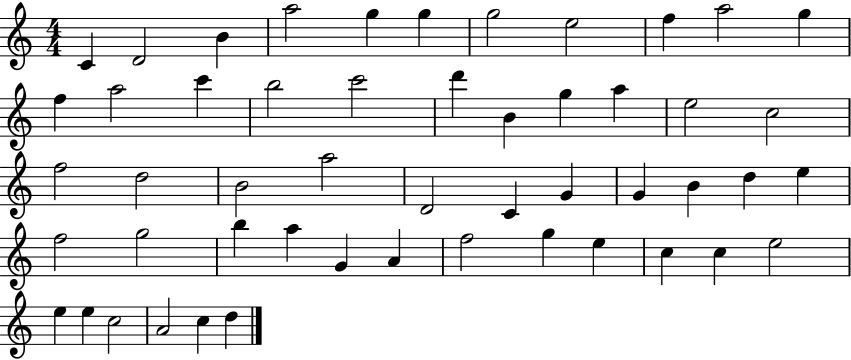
X:1
T:
M:4/4
L:1/8
K:C
C2 D4 B2 | a4 g2 g2 | g4 e4 | f2 a4 g2 |
f2 a4 c'2 | b4 c'4 | d'2 B2 g2 a2 | e4 c4 |
f4 d4 | B4 a4 | D4 C2 G2 | G2 B2 d2 e2 |
f4 g4 | b2 a2 G2 A2 | f4 g2 e2 | c2 c2 e4 |
e2 e2 c4 | A4 c2 d2 |]